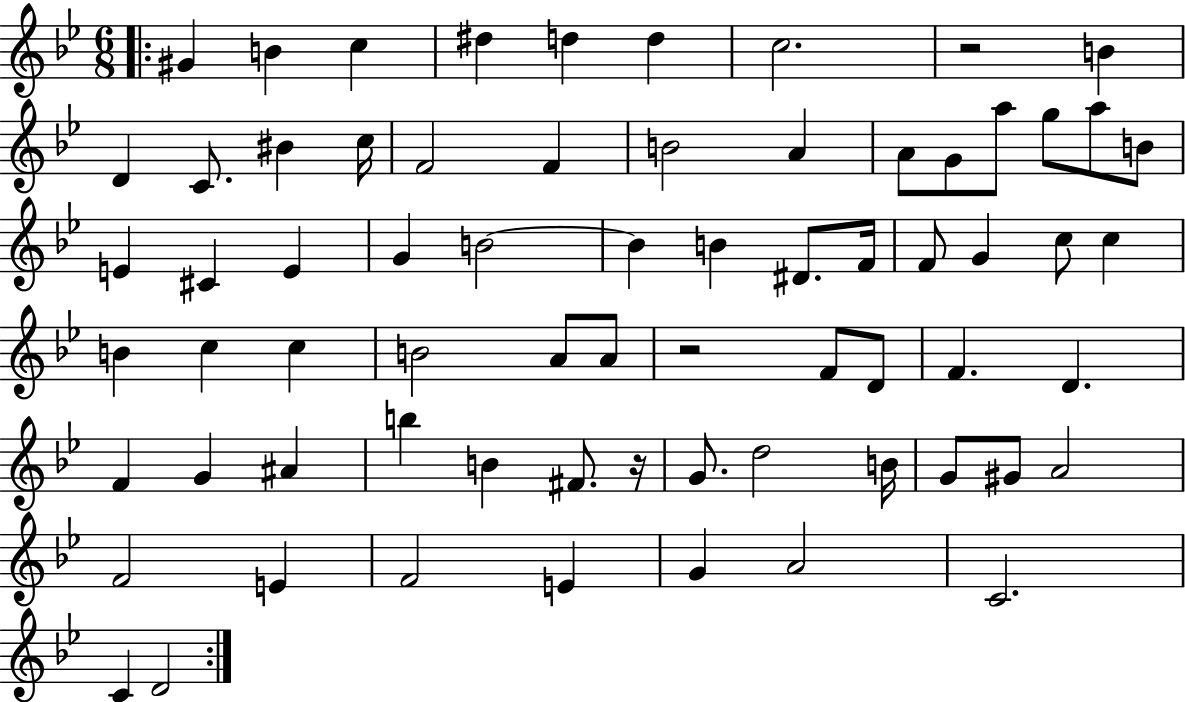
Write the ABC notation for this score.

X:1
T:
M:6/8
L:1/8
K:Bb
|: ^G2 =B2 c2 | ^d2 =d2 =d2 | c6 | z4 =B2 |
D2 C3/2 ^B2 c/2 | F4 F2 | =B4 A2 | A G a g a =B |
=E2 ^C2 =E2 | G2 =B4- | =B2 =B2 ^D3/2 F/2 | F G2 c c2 |
=B2 c2 c2 | =B4 A A | z4 F D | F3 D3 |
F2 G2 ^A2 | =b2 =B2 ^F3/2 z/2 | G3/2 d4 =B/2 | G ^G A4 |
F4 =E2 | F4 =E2 | G2 A4 | C6 |
C2 D4 :|